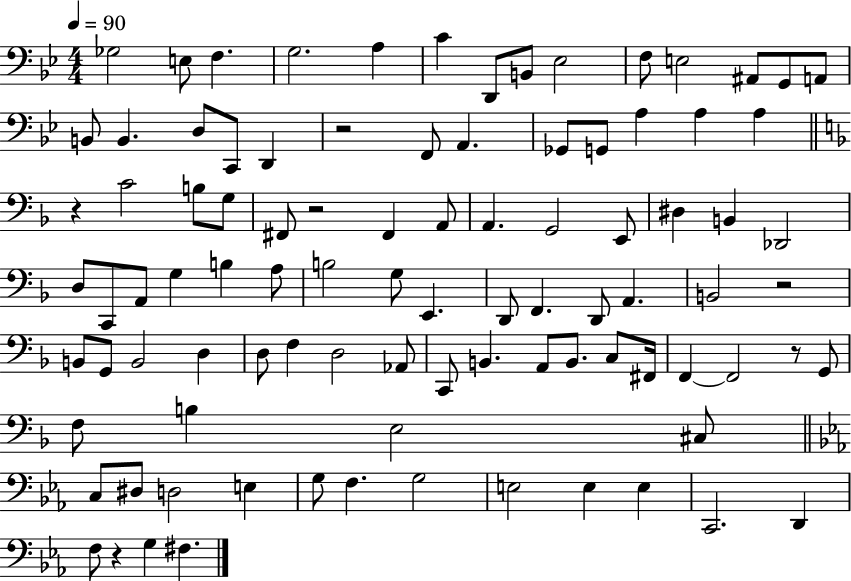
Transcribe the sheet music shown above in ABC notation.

X:1
T:
M:4/4
L:1/8
Q:1/4=90
K:Bb clef=bass
_G,4 =E, F,3 | G,6 A,2 | C2 D,, =B,, E,4 | F, =E,4 ^A,, G,, =A,, |
=B,, =B,,3 D, C,, D,,2 | z4 F,, A,,3 | _G,, =G,, A,2 A,2 A,2 ||
K:Dm clef=bass
z2 C4 =B, G, | ^F,, z4 ^F,,2 A,, | A,,3 G,,4 E,, | ^D,2 =B,,2 _D,,4 |
D, C,, A,, G,2 =B,2 A, | =B,4 G, E,,3 | D,, F,,3 D,, A,,3 | =B,,4 z4 |
=B,, G,, =B,,4 D,2 | D, F,2 D,4 _A,, | C,, =B,,3 A,, =B,,3/2 C, ^F,,/2 | F,,2- F,,4 z G,, |
F, =B,2 E,4 ^C, ||
K:Eb clef=bass
C, ^D, =D,4 =E,2 | G, F,3 G,4 | =E,4 =E,2 =E,2 | C,,6 D,,2 |
F, z2 G,2 ^F,3 |]